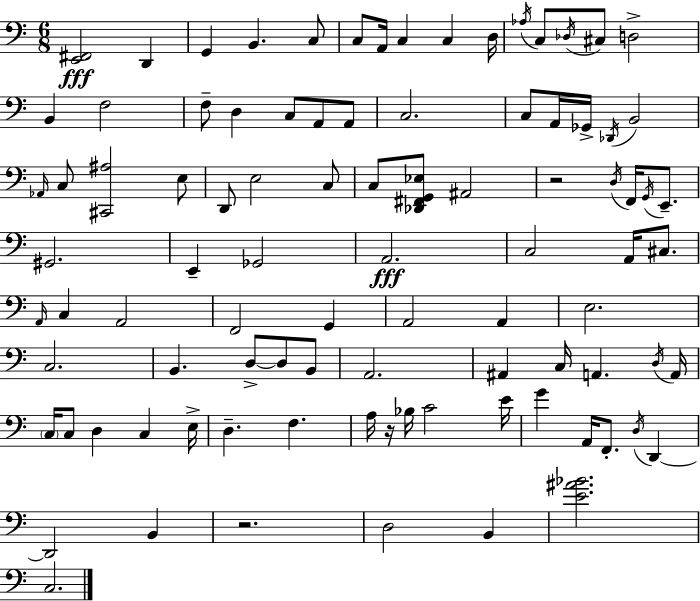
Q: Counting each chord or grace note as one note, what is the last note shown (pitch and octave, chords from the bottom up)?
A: C3